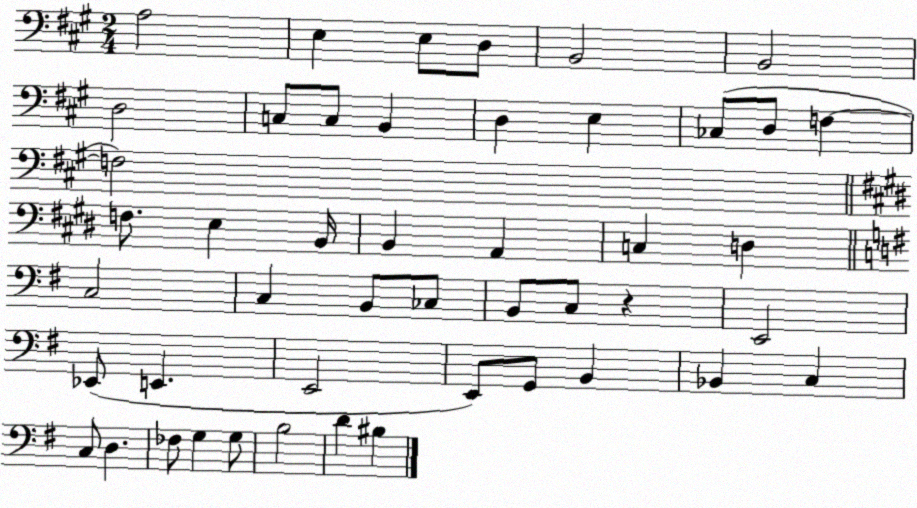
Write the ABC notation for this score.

X:1
T:
M:2/4
L:1/8
K:A clef=bass
A,4 | E,2 E, D, | B,,4 | B,,4 |
D,4 | =C, =C, B,,2 | D,2 E,2 | (_C, D, =F,2- |
=F,4) ||
K:E clef=bass
=F,3/2 E,2 B,,/2 | B,,2 A,,2 | =C,2 =D,2 ||
K:G clef=bass
C,4 | C,2 B,, _C, | B,, C, z2 | E,,4 |
(_E,, =E,,3 | E,,4 | E,,) G,, B,,2 | _B,,2 C,2 |
C, D,3 | _F, G,2 G, | B,4 | D2 ^B,2 |]